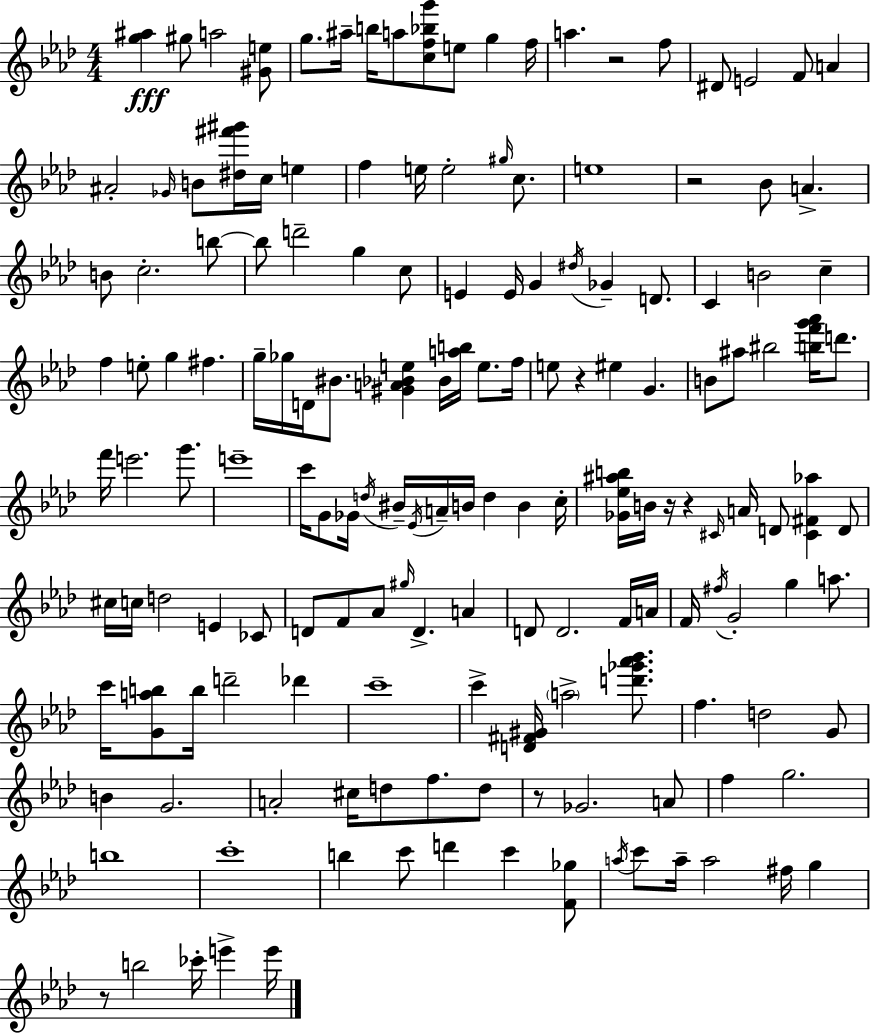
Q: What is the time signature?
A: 4/4